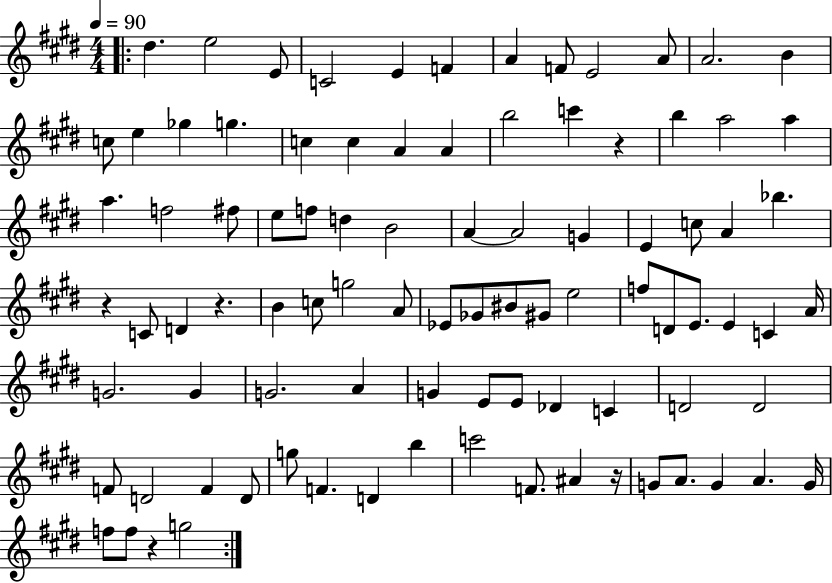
D#5/q. E5/h E4/e C4/h E4/q F4/q A4/q F4/e E4/h A4/e A4/h. B4/q C5/e E5/q Gb5/q G5/q. C5/q C5/q A4/q A4/q B5/h C6/q R/q B5/q A5/h A5/q A5/q. F5/h F#5/e E5/e F5/e D5/q B4/h A4/q A4/h G4/q E4/q C5/e A4/q Bb5/q. R/q C4/e D4/q R/q. B4/q C5/e G5/h A4/e Eb4/e Gb4/e B#4/e G#4/e E5/h F5/e D4/e E4/e. E4/q C4/q A4/s G4/h. G4/q G4/h. A4/q G4/q E4/e E4/e Db4/q C4/q D4/h D4/h F4/e D4/h F4/q D4/e G5/e F4/q. D4/q B5/q C6/h F4/e. A#4/q R/s G4/e A4/e. G4/q A4/q. G4/s F5/e F5/e R/q G5/h